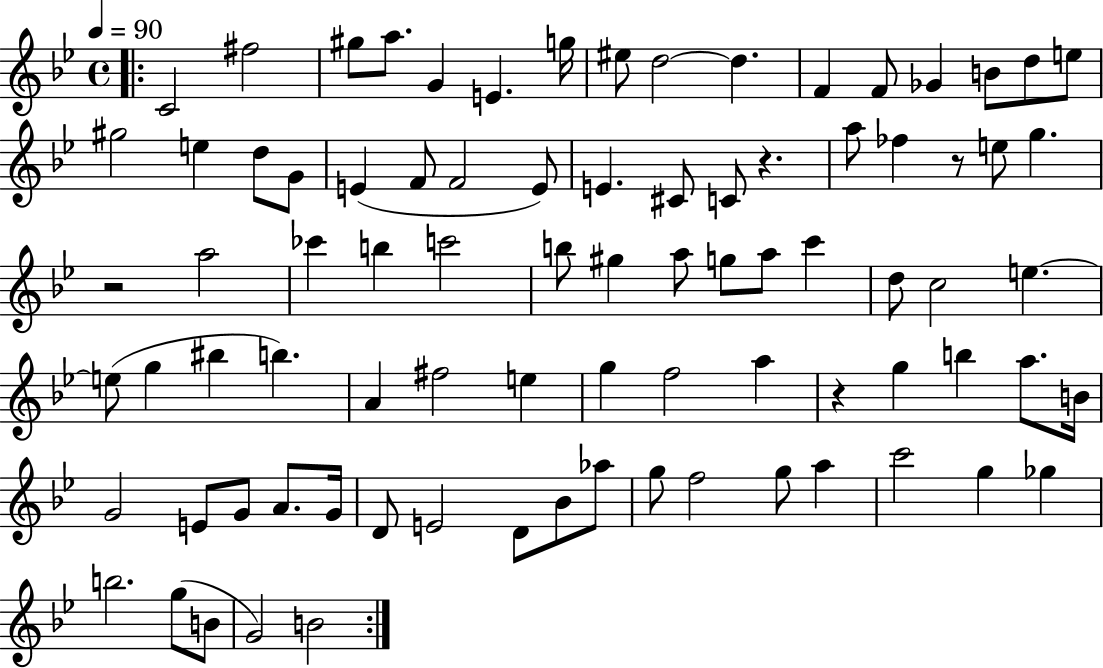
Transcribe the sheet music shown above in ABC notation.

X:1
T:
M:C
L:1/8
Q:1/4=90
K:Bb
|: C4 ^f4 | ^g a3/2 =G2 =E3 =g/2 | ^e d4- d3 | F2 F _G2 =B d =e |
^g4 =e2 d =G | (=E2 F F4 =E) | =E3 ^C =C z3 | a _f2 z =e g3 |
z4 a4 | _c'2 =b2 =c'4 | =b ^g2 a =g a c'2 | d c4 =e3- |
(=e g2 ^b2 =b3) | A2 ^f4 =e2 | g2 f4 a2 | z2 g2 =b2 a3/2 =B/2 |
G4 =E G A3/2 G/2 | D =E4 D B _a | g f4 g a2 | c'4 g2 _g2 |
=b6 (g =B | G4) =B4 :|